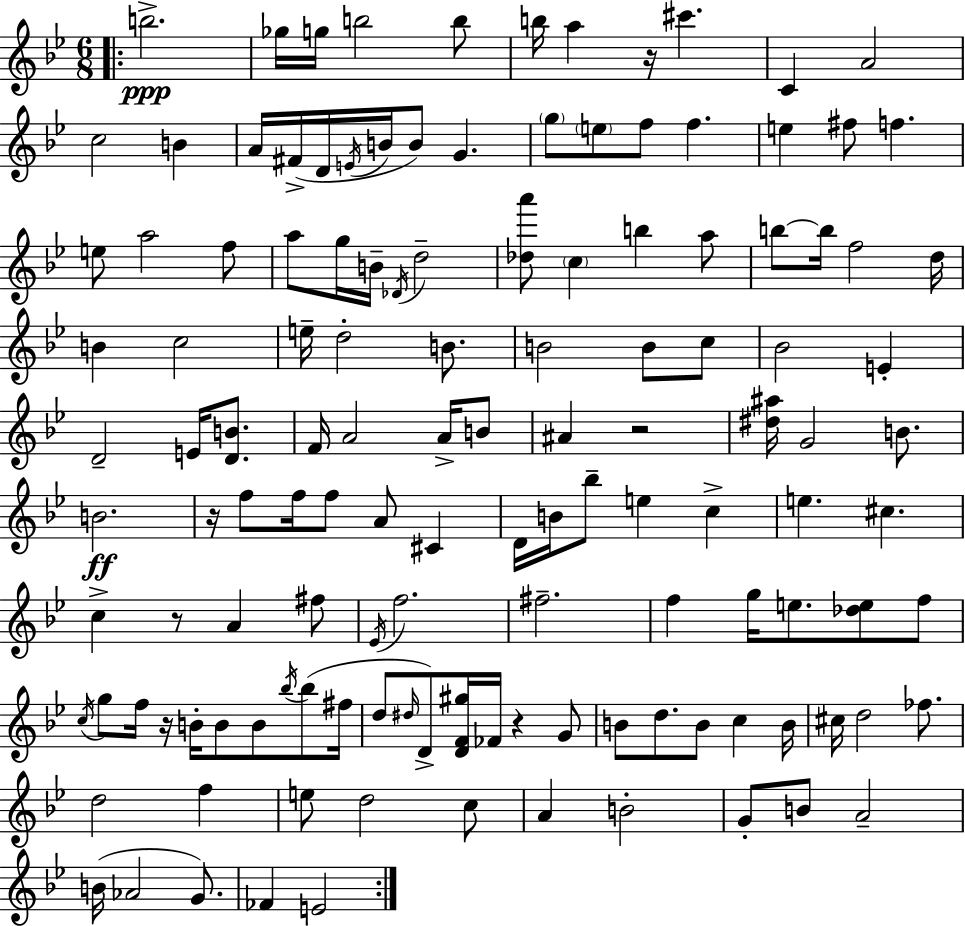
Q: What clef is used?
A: treble